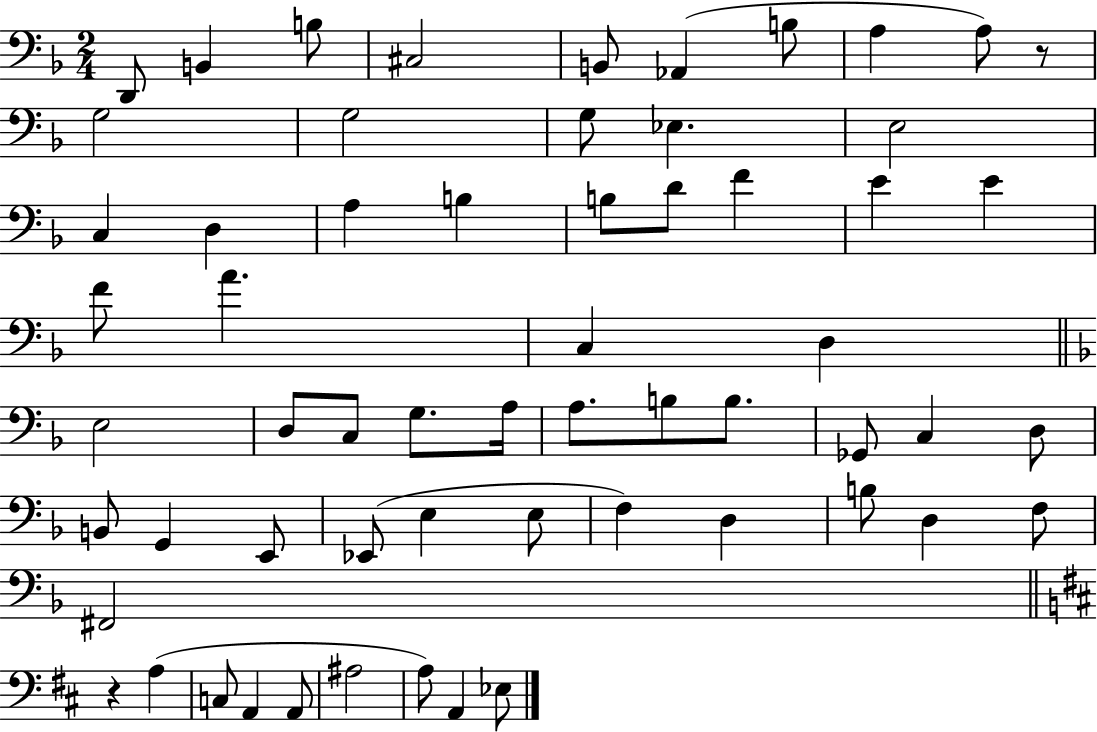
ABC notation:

X:1
T:
M:2/4
L:1/8
K:F clef=bass
D,, =B,,2 =B, | ^C,4 | =B,, (_A,,2 =B, | A,2 A,) z |
G,4 | G,4 | G, _E,3 | E,4 |
C,2 D,2 | A,2 =B,2 | =B, D F2 | E2 E2 |
F A3 | C,2 D,2 ||
K:F clef=bass
E,4 | D, C, G,3/2 A,/2 | A,3/2 =B, =B,3/2 | _G,, C,2 D, |
=B,, G,,2 E,, | (_E,, =E,2 =E, | F,2) D,2 | =B, D,2 F, |
^F,,4 ||
K:D clef=bass
z2 (A,2 | =C, A,,2 A,, | ^A,4 | A,) A,,2 _E, |]